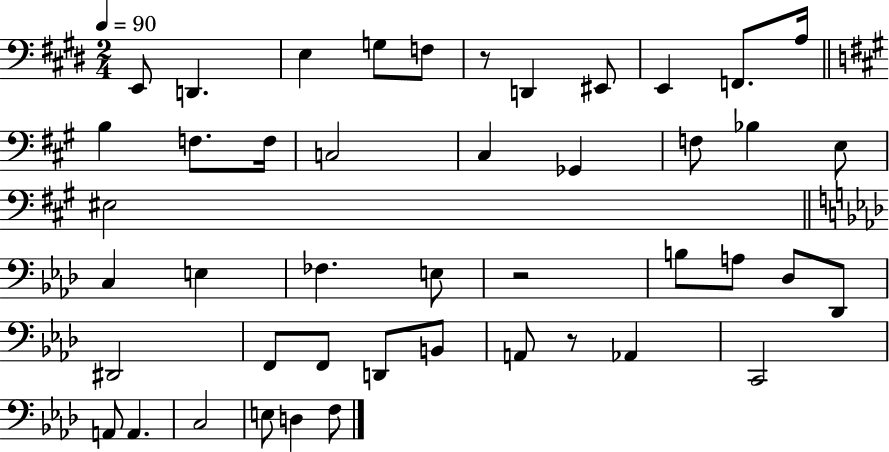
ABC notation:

X:1
T:
M:2/4
L:1/8
Q:1/4=90
K:E clef=bass
E,, =D,,3 | E,2 =G, =F, | z =D,,2 ^E,, | E,,2 =F,,3/2 A,/2 ||
K:A clef=bass
B,2 =F,3/2 =F,/2 | =C,4 | C,2 _G,,2 | =F, _B,2 E, |
^E,4 ||
K:Ab clef=bass
C,2 =E,2 | _F,3 =E, | z4 | =B, =A, D, D,, |
^D,,4 | F,, F,, =D,, =B,, | =A,, z _A,,2 | C,,4 |
=A,, =A,,3 | C,4 | =E, =D,2 F, |]